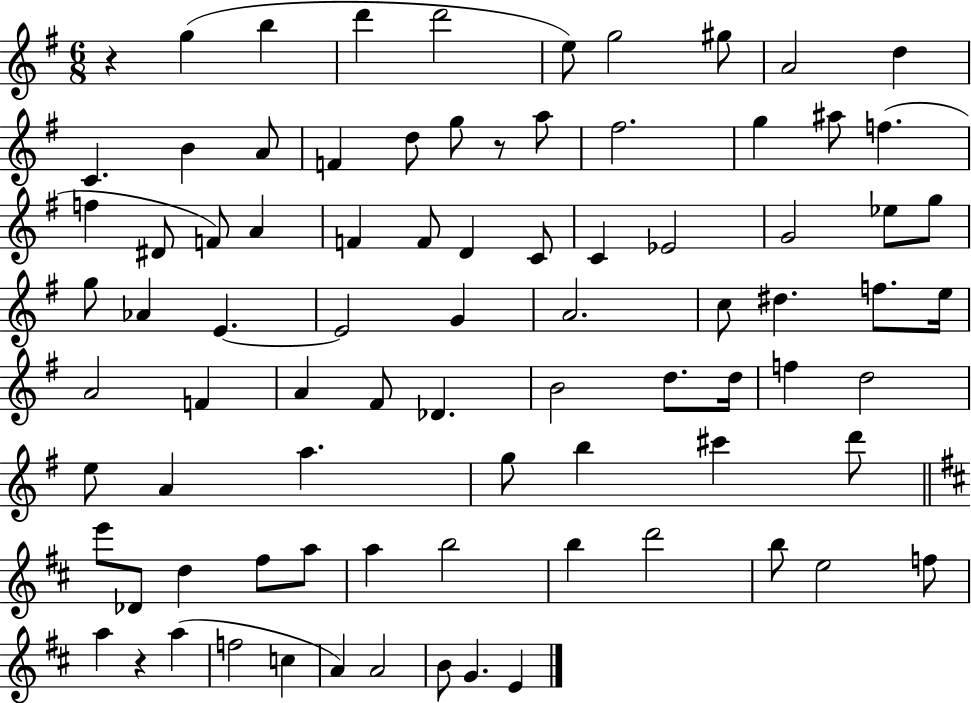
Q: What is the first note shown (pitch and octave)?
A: G5